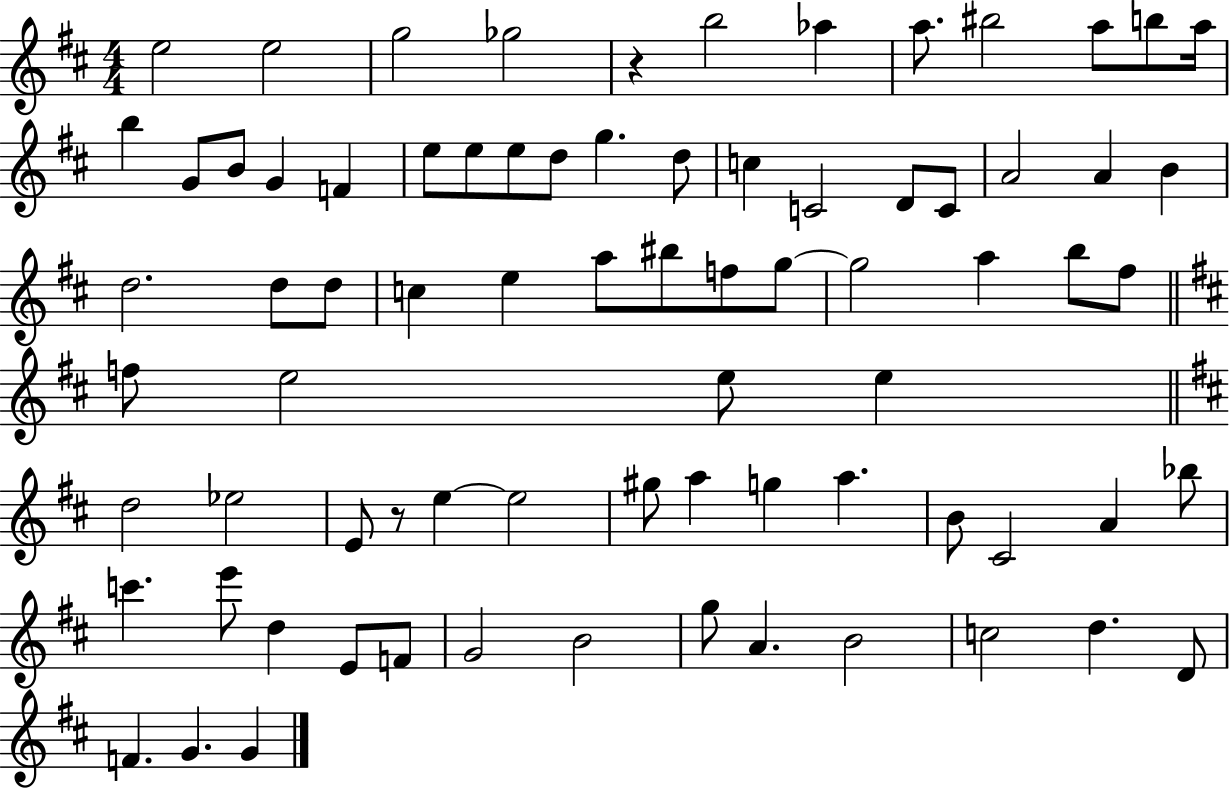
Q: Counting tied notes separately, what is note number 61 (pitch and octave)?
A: E6